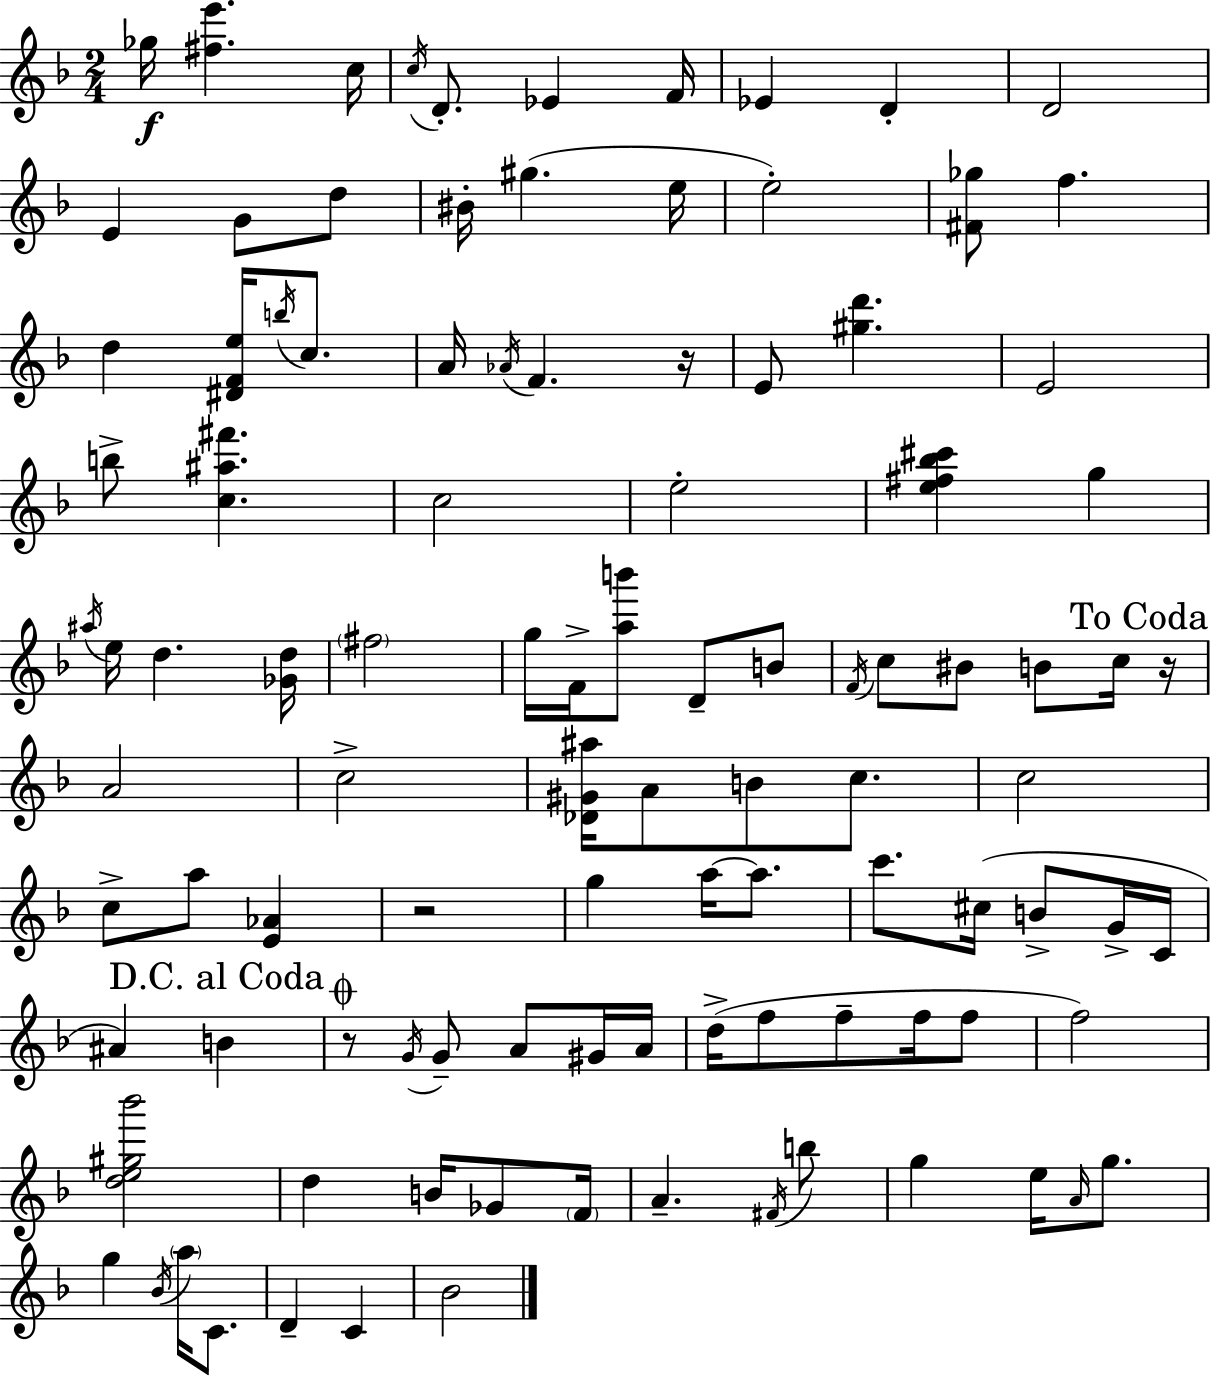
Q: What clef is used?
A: treble